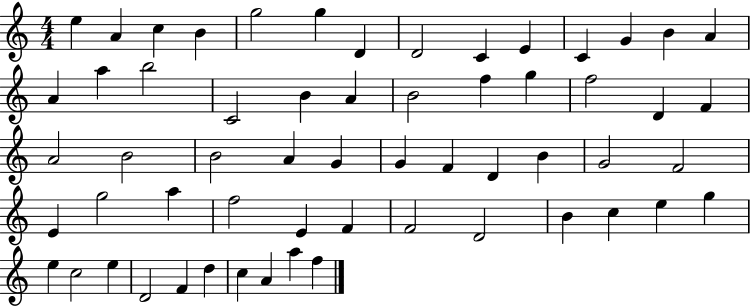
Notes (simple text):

E5/q A4/q C5/q B4/q G5/h G5/q D4/q D4/h C4/q E4/q C4/q G4/q B4/q A4/q A4/q A5/q B5/h C4/h B4/q A4/q B4/h F5/q G5/q F5/h D4/q F4/q A4/h B4/h B4/h A4/q G4/q G4/q F4/q D4/q B4/q G4/h F4/h E4/q G5/h A5/q F5/h E4/q F4/q F4/h D4/h B4/q C5/q E5/q G5/q E5/q C5/h E5/q D4/h F4/q D5/q C5/q A4/q A5/q F5/q